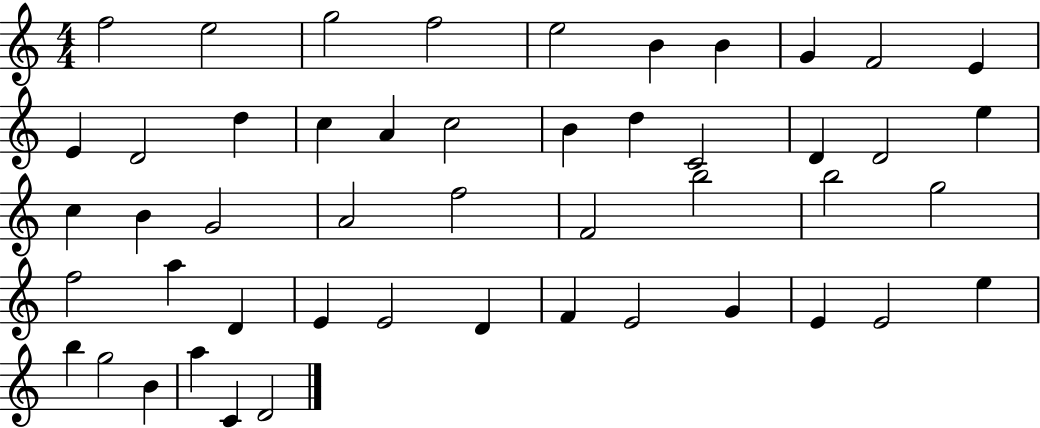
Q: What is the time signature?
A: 4/4